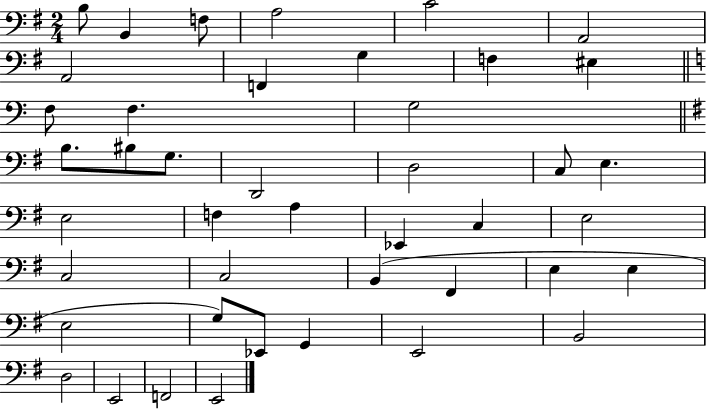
X:1
T:
M:2/4
L:1/8
K:G clef=bass
B, B,,2 =F, | A,4 | C4 | A,,4 |
A,,4 | =F,,2 G,2 | =F,2 ^E,2 ||
K:C clef=bass
F, F,3 | G,4 ||
K:Em clef=bass
B,3/2 ^B, G,3/2 | D,,4 | D,4 | C, E,3 |
E,4 | =F,2 A,2 | _E,,2 C,2 | E,4 |
C,4 | C,4 | (B,,2 F,,2 | E,2 E,2 |
E,4 | G,) _E,, G,,2 | E,,4 | B,,4 |
D,4 | E,,4 | =F,,4 | E,,4 |]